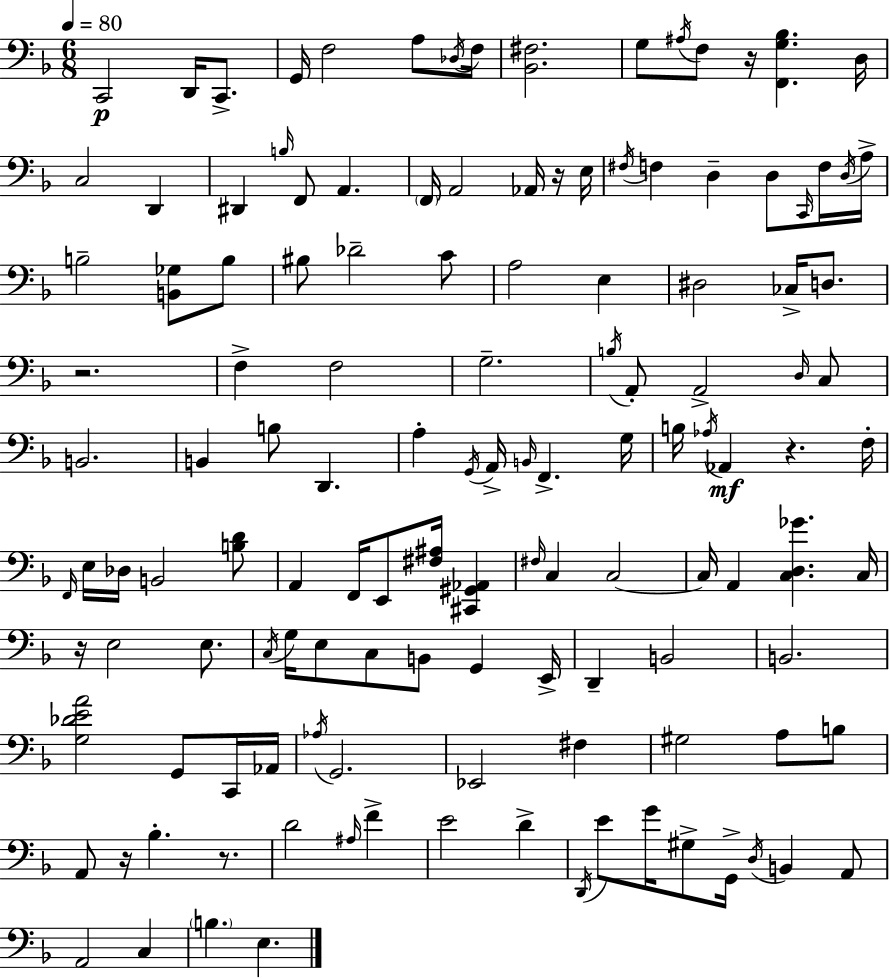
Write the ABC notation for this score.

X:1
T:
M:6/8
L:1/8
Q:1/4=80
K:F clef=bass
!p!C,,4 D,,/2 !accent!C,,3/2 | G,,/2 F,4 A, {/_D,/2} F,/2 | [B,,^F,]6 | G, {/^A,/2} F, z/2 [F,,G,B,]3 D,/2 |
C,4 D,,2 | ^D,,2 {=B,/2} F,, A,,3 | F,,/2 A,,4 _A,,/2 z/2 E,/2 | {/^F,/2} =F,2 !tenuto!D,2 D, {C,,/2} =F,/2 {/D,/2} !accent!A,/2 |
!tenuto!=B,4 [=B,,_G,] =B, | ^B, !tenuto!_D4 C | A,4 E,2 | ^D,4 !accent!_C,/2 =D,3/2 |
z6 | !accent!F,2 F,4 | !tenuto!G,6 | {/=B,/2} .A,, !accent!A,,4 {D,/2} C, |
=B,,6 | =B,,2 =B, D,,3 | .A,2 {/G,,/2} !accent!A,,/2 {=B,,/2} !accent!F,,3 G,/2 | =B,/2 {/_A,/2} !mf!_A,,2 z3 .F,/2 |
{F,,/2} E,/2 _D,/2 =B,,4 [=B,=D] | A,,2 F,,/2 E,, [^F,^A,]/2 [^C,,^G,,_A,,]2 | {^F,/2} C,2 C,4- | C,/2 A,,2 [C,D,_G]3 C,/2 |
z/2 E,4 E,3/2 | {/C,/2} G,/2 E, C, =B,, G,,2 !accent!E,,/2 | !tenuto!D,,2 =B,,4 | =B,,6 |
[G,_DEA]4 G,, C,,/2 _A,,/2 | {/_A,/2} G,,6 | _E,,4 ^F,2 | ^G,4 A, =B, |
A,, z/2 .B,3 z3/2 | D4 {^A,/2} !accent!F2 | E4 !accent!D2 | {/D,,/2} E G/2 !accent!^G, !accent!=G,,/2 {/D,/2} =B,,2 A,, |
A,,4 C,2 | =B,3 E,3 |]